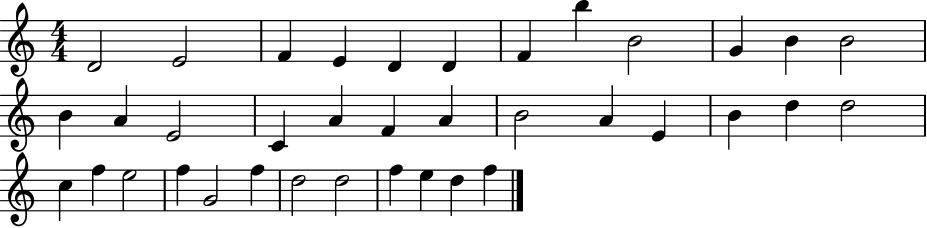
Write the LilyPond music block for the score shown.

{
  \clef treble
  \numericTimeSignature
  \time 4/4
  \key c \major
  d'2 e'2 | f'4 e'4 d'4 d'4 | f'4 b''4 b'2 | g'4 b'4 b'2 | \break b'4 a'4 e'2 | c'4 a'4 f'4 a'4 | b'2 a'4 e'4 | b'4 d''4 d''2 | \break c''4 f''4 e''2 | f''4 g'2 f''4 | d''2 d''2 | f''4 e''4 d''4 f''4 | \break \bar "|."
}